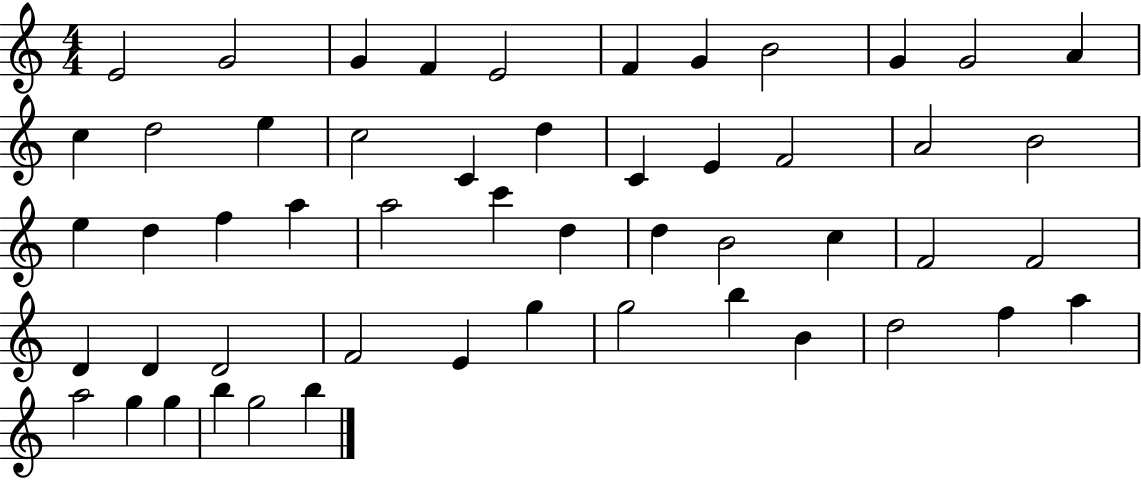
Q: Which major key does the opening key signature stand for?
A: C major